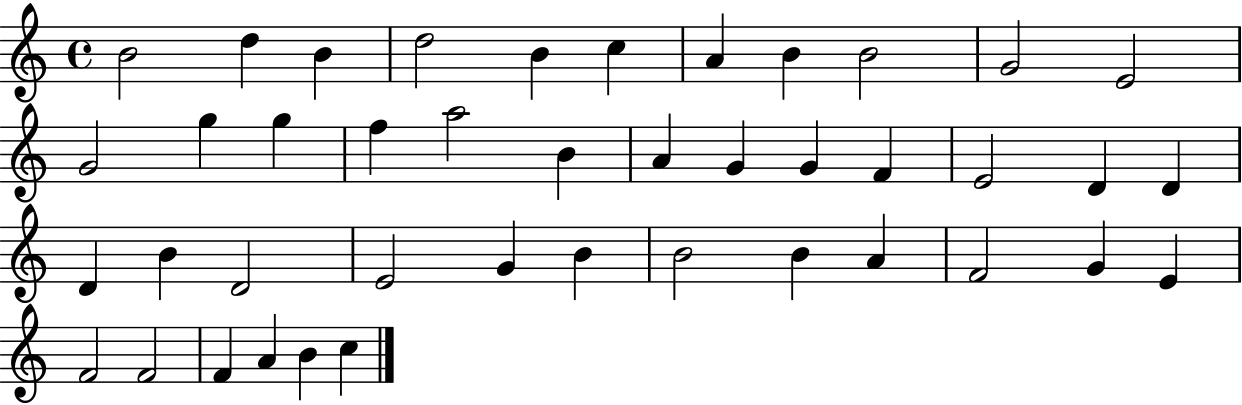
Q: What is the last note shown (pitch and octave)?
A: C5